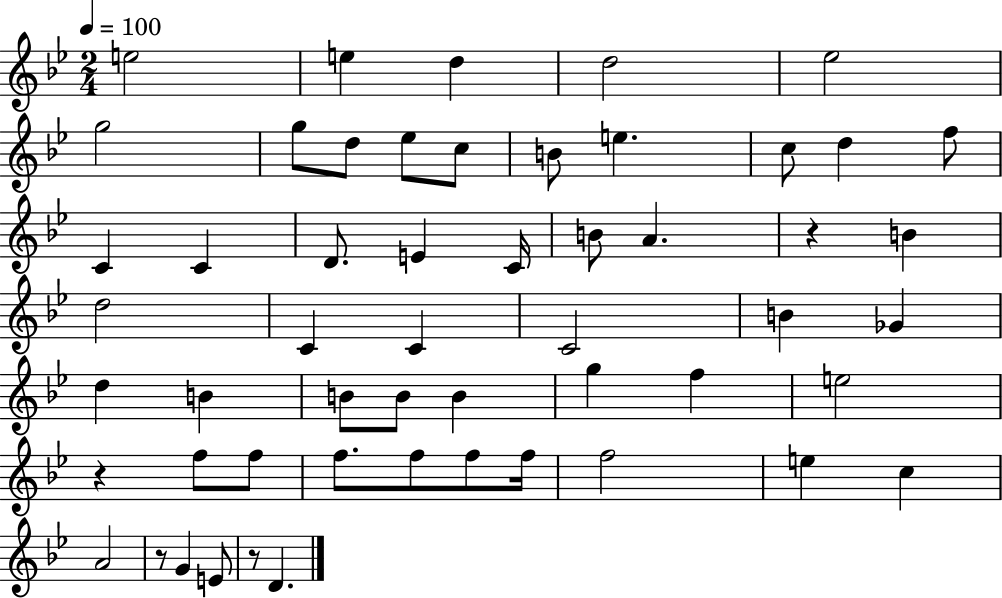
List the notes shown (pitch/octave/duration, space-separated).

E5/h E5/q D5/q D5/h Eb5/h G5/h G5/e D5/e Eb5/e C5/e B4/e E5/q. C5/e D5/q F5/e C4/q C4/q D4/e. E4/q C4/s B4/e A4/q. R/q B4/q D5/h C4/q C4/q C4/h B4/q Gb4/q D5/q B4/q B4/e B4/e B4/q G5/q F5/q E5/h R/q F5/e F5/e F5/e. F5/e F5/e F5/s F5/h E5/q C5/q A4/h R/e G4/q E4/e R/e D4/q.